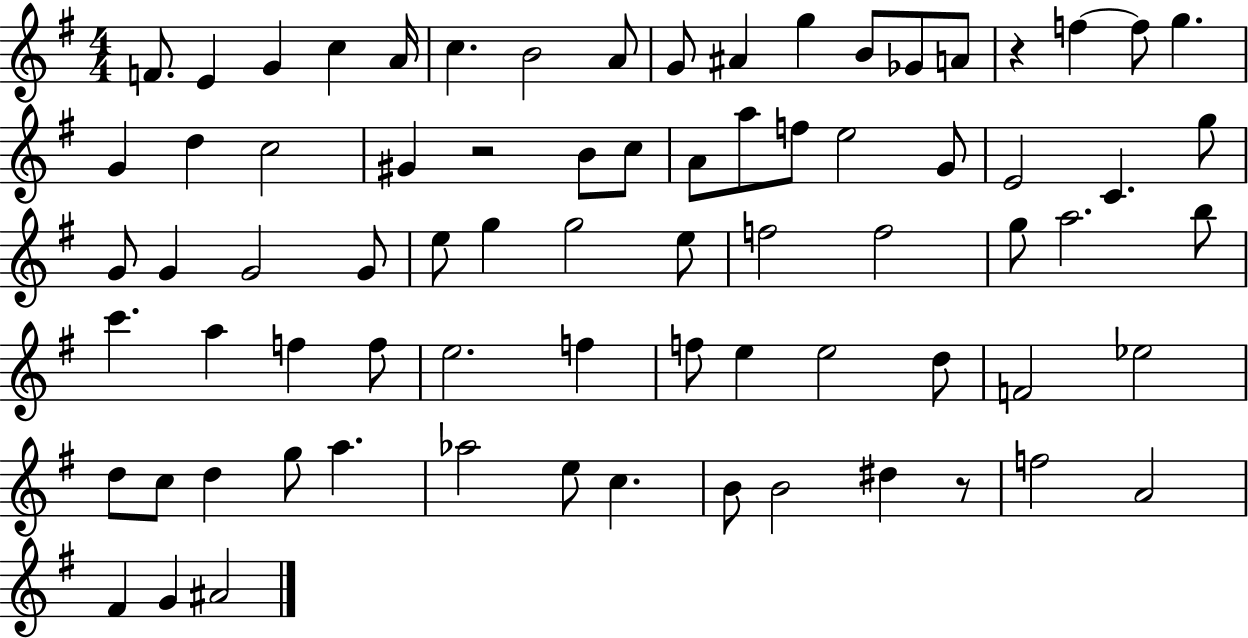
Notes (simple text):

F4/e. E4/q G4/q C5/q A4/s C5/q. B4/h A4/e G4/e A#4/q G5/q B4/e Gb4/e A4/e R/q F5/q F5/e G5/q. G4/q D5/q C5/h G#4/q R/h B4/e C5/e A4/e A5/e F5/e E5/h G4/e E4/h C4/q. G5/e G4/e G4/q G4/h G4/e E5/e G5/q G5/h E5/e F5/h F5/h G5/e A5/h. B5/e C6/q. A5/q F5/q F5/e E5/h. F5/q F5/e E5/q E5/h D5/e F4/h Eb5/h D5/e C5/e D5/q G5/e A5/q. Ab5/h E5/e C5/q. B4/e B4/h D#5/q R/e F5/h A4/h F#4/q G4/q A#4/h